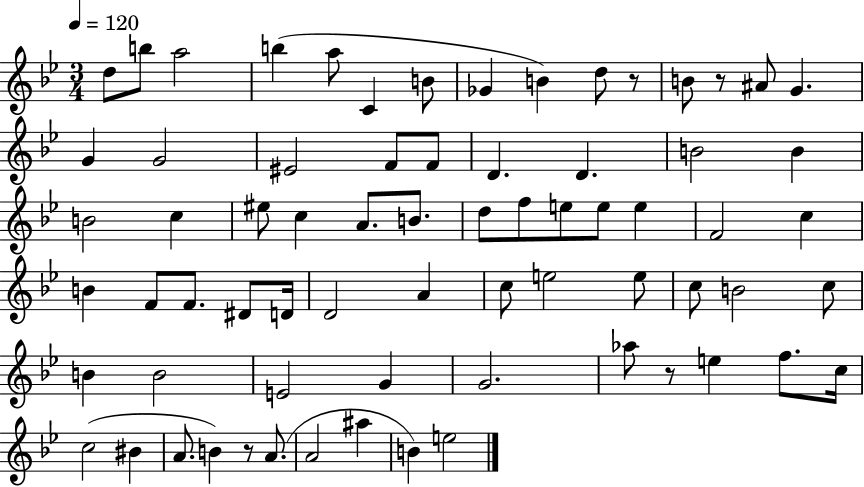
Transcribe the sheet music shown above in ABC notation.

X:1
T:
M:3/4
L:1/8
Q:1/4=120
K:Bb
d =b a4 | (=b2 a C2 =B | _G2 =B2) d z | =B z ^A G3 |
G2 G4 | ^E4 F F | D3 D3 | =B4 =B2 |
=B4 c2 | ^e c2 A3/2 =B3/2 | d f =e =e =e2 | F4 c2 |
=B2 F F3/2 ^D =D/2 | D4 A2 | c =e4 =e | c =B4 c |
=B2 =B4 | =E4 G2 | G6 | _a z =e2 f3/2 c/2 |
(c4 ^B2 | A3/2 =B2) z (A3/2 | A4 ^a2 | =B2) =e4 |]